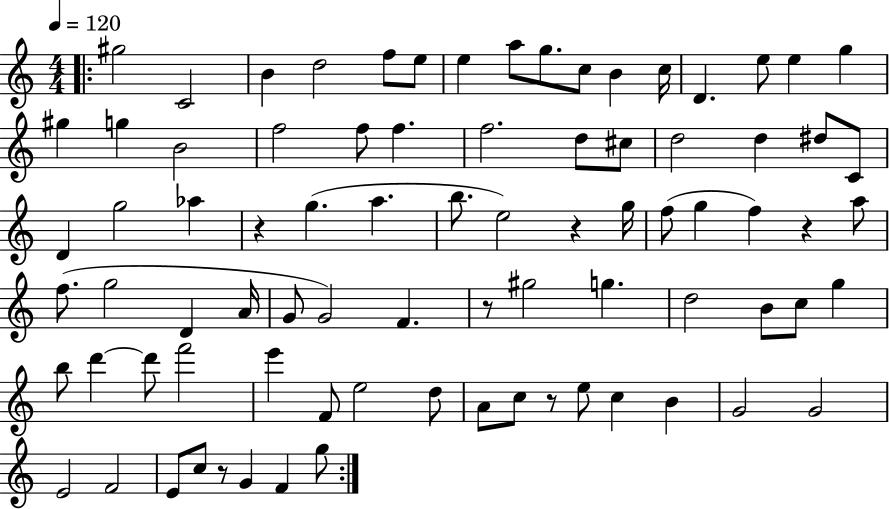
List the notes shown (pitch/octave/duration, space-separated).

G#5/h C4/h B4/q D5/h F5/e E5/e E5/q A5/e G5/e. C5/e B4/q C5/s D4/q. E5/e E5/q G5/q G#5/q G5/q B4/h F5/h F5/e F5/q. F5/h. D5/e C#5/e D5/h D5/q D#5/e C4/e D4/q G5/h Ab5/q R/q G5/q. A5/q. B5/e. E5/h R/q G5/s F5/e G5/q F5/q R/q A5/e F5/e. G5/h D4/q A4/s G4/e G4/h F4/q. R/e G#5/h G5/q. D5/h B4/e C5/e G5/q B5/e D6/q D6/e F6/h E6/q F4/e E5/h D5/e A4/e C5/e R/e E5/e C5/q B4/q G4/h G4/h E4/h F4/h E4/e C5/e R/e G4/q F4/q G5/e